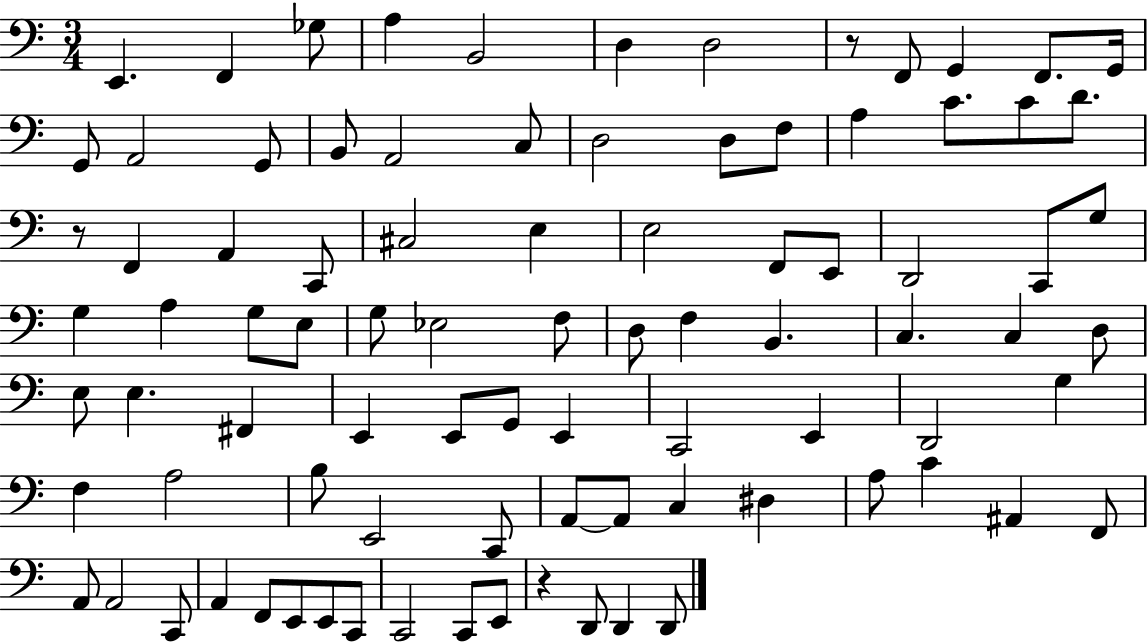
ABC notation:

X:1
T:
M:3/4
L:1/8
K:C clef=bass
E,,3 F,,2 _G, | A,2 B,,4 | D,2 D,4 | z F,, G,,2 F,,3/2 G,,/2 |
G,, A,,4 G,, | B,, A,,4 C, | D,4 D, F, | A,2 C3/2 C D3/2 |
z F,,2 A,,2 C,, | ^C,4 E,2 | E,4 F,, E,, | D,,4 C,, G, |
G,2 A,2 G, E, | G, _E,4 F, | D, F,2 B,,3 | C,3 C,2 D, |
E, E,3 ^F,,2 | E,,2 E,, G,, E,,2 | C,,4 E,,2 | D,,4 G,2 |
F,2 A,4 | B, E,,4 C,, | A,,- A,, C,2 ^D,2 | A, C2 ^A,,2 F,, |
A,, A,,4 C,, | A,,2 F,, E,, E,, C,, | C,,4 C,, E,, | z2 D,, D,,2 D,, |]